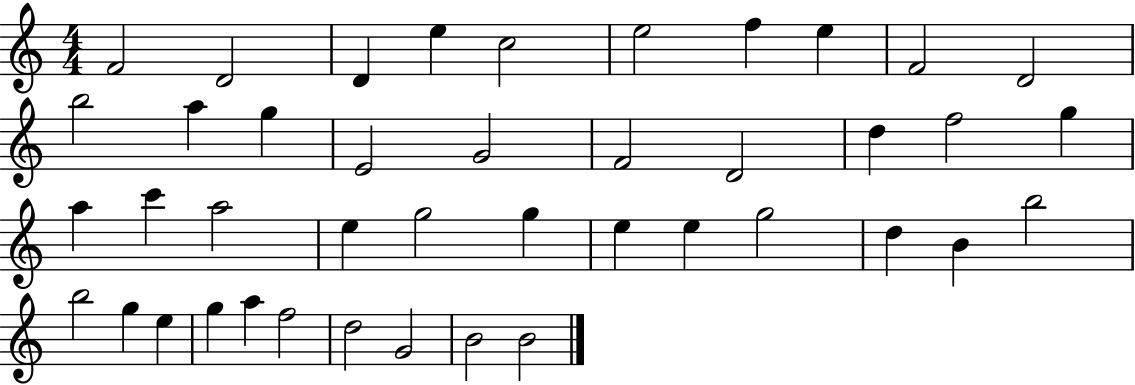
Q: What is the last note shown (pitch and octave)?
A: B4